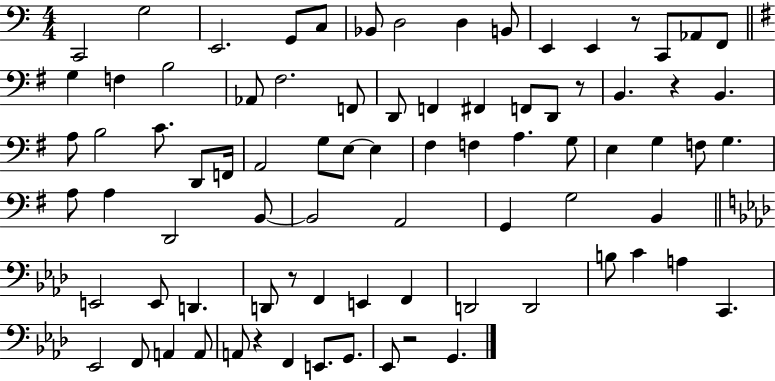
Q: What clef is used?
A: bass